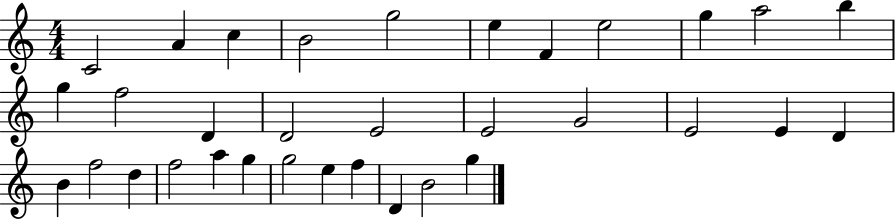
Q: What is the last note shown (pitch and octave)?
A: G5